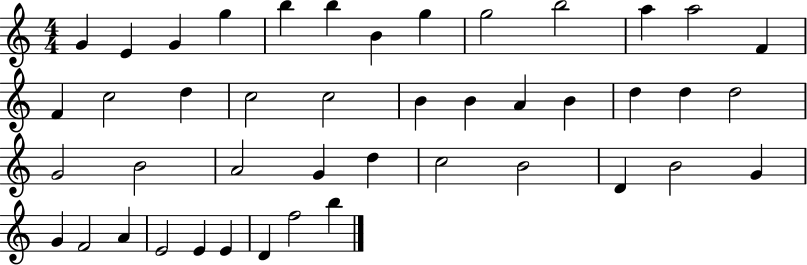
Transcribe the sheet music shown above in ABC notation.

X:1
T:
M:4/4
L:1/8
K:C
G2 E2 G2 g2 | b2 b2 B2 g2 | g4 b4 | a2 a4 F2 |
F2 c4 d2 | c4 c4 | B2 B2 A2 B2 | d2 d2 d4 |
G4 B4 | A4 G2 d2 | c4 B4 | D2 B4 G2 |
G2 F4 A2 | E4 E2 E2 | D2 f4 b2 |]